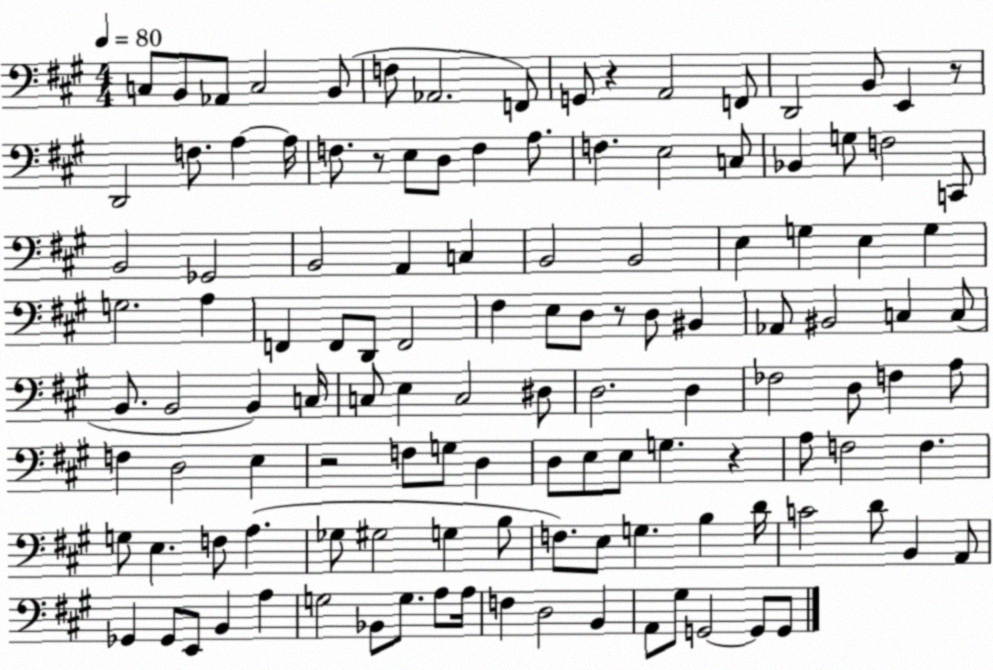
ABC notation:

X:1
T:
M:4/4
L:1/8
Q:1/4=80
K:A clef=bass
=C, B,, _A,, =C,4 (B,, | =F, _A,,6 =F,,) | =G,, z2 A,,4 =F,, | D,,4 B,, E,,2 z |
D,,4 =F,3/2 A,2- A,/2 | =F,3/2 z E, D, =F,2 A,3/2 | =F,3 E,4 =C, | _B,,2 =G, =F,4 =C,, |
B,,4 _G,,4 | B,,4 A,,2 =C,2 | B,,4 B,,4 | E,2 =G,2 E,2 =G,2 |
=G,6 A,2 | =F,,2 =F,, D,, =F,,4 | F,2 E, D, z D, ^B,,2 | _A,, ^B,,4 =C,2 (=C, |
B,,3/2 B,,4 B,,2) =C,/2 | =C, E,2 =C,4 ^D, | D,6 D,2 | _F,4 D, =F,2 A, |
=F,2 D,4 E,2 | z4 =F, =G, D,2 | D, E, E, =G,3 z2 | A, =F,4 =F,3 |
=G, E,3 =F, (A,3 | _G, ^G,4 =G,2 B, | =F,3/2) E, =G,3 B,2 D/2 | =C4 D B,,2 A,, |
_G,,2 _G,, E,, B,,2 A,2 | =G,4 _B,, =G,3/2 A, A,/2 | =F,2 D,4 B,,2 | A,, G, =G,,4- =G,, =G,, |]